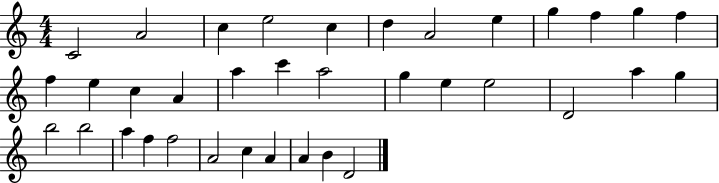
{
  \clef treble
  \numericTimeSignature
  \time 4/4
  \key c \major
  c'2 a'2 | c''4 e''2 c''4 | d''4 a'2 e''4 | g''4 f''4 g''4 f''4 | \break f''4 e''4 c''4 a'4 | a''4 c'''4 a''2 | g''4 e''4 e''2 | d'2 a''4 g''4 | \break b''2 b''2 | a''4 f''4 f''2 | a'2 c''4 a'4 | a'4 b'4 d'2 | \break \bar "|."
}